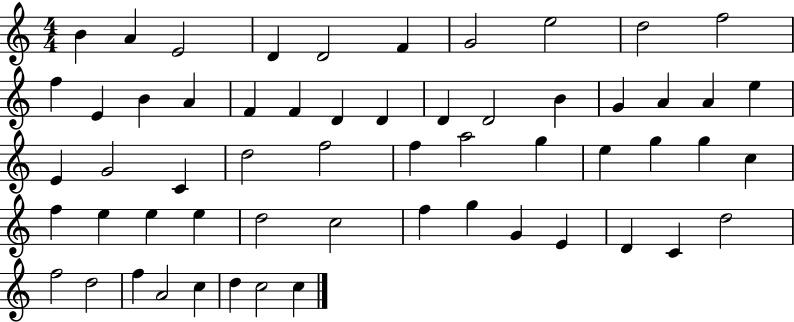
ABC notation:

X:1
T:
M:4/4
L:1/8
K:C
B2 A2 E4 | D2 D4 F2 | G4 e4 | d4 f4 |
f2 E2 B2 A2 | F2 F2 D2 D2 | D2 D4 B2 | G2 A2 A2 e2 |
E2 G4 C2 | d4 f4 | f2 a4 g2 | e2 g2 g2 c2 |
f2 e2 e2 e2 | d4 c4 | f2 g2 G2 E2 | D2 C2 d4 |
f4 d4 | f2 A4 c2 | d2 c4 c2 |]